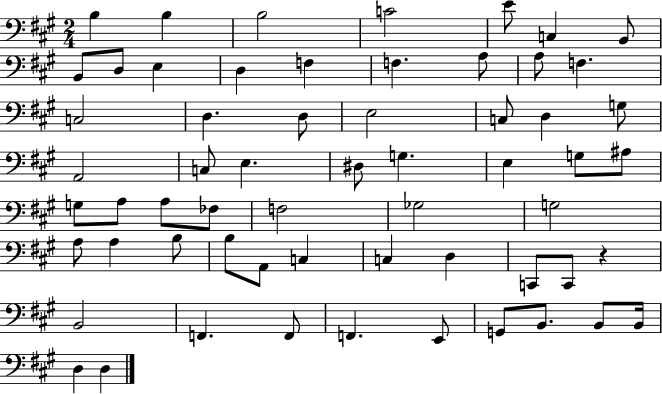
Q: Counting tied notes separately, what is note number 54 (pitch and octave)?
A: G2